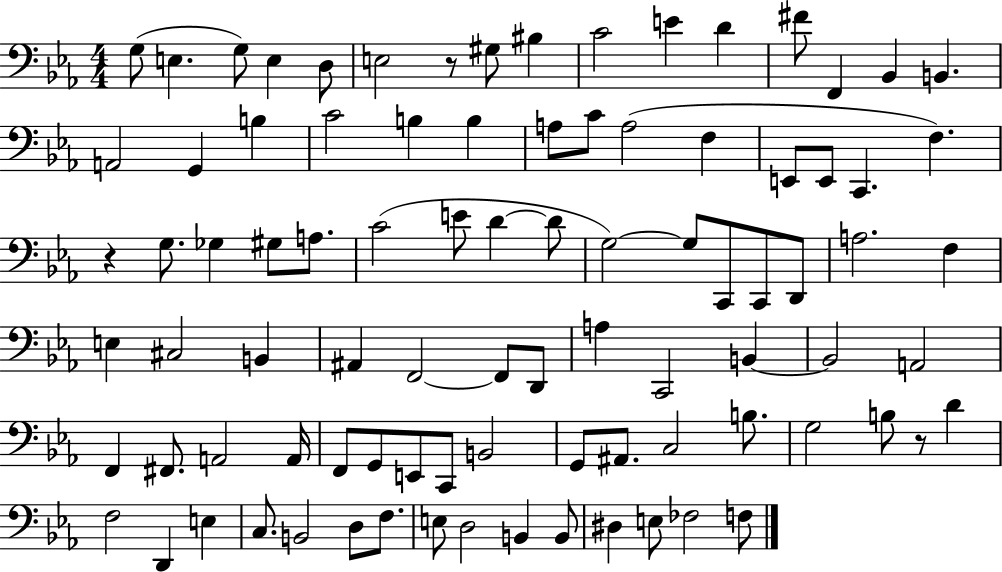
{
  \clef bass
  \numericTimeSignature
  \time 4/4
  \key ees \major
  g8( e4. g8) e4 d8 | e2 r8 gis8 bis4 | c'2 e'4 d'4 | fis'8 f,4 bes,4 b,4. | \break a,2 g,4 b4 | c'2 b4 b4 | a8 c'8 a2( f4 | e,8 e,8 c,4. f4.) | \break r4 g8. ges4 gis8 a8. | c'2( e'8 d'4~ d'8 | g2~) g8 c,8 c,8 d,8 | a2. f4 | \break e4 cis2 b,4 | ais,4 f,2~ f,8 d,8 | a4 c,2 b,4~ | b,2 a,2 | \break f,4 fis,8. a,2 a,16 | f,8 g,8 e,8 c,8 b,2 | g,8 ais,8. c2 b8. | g2 b8 r8 d'4 | \break f2 d,4 e4 | c8. b,2 d8 f8. | e8 d2 b,4 b,8 | dis4 e8 fes2 f8 | \break \bar "|."
}